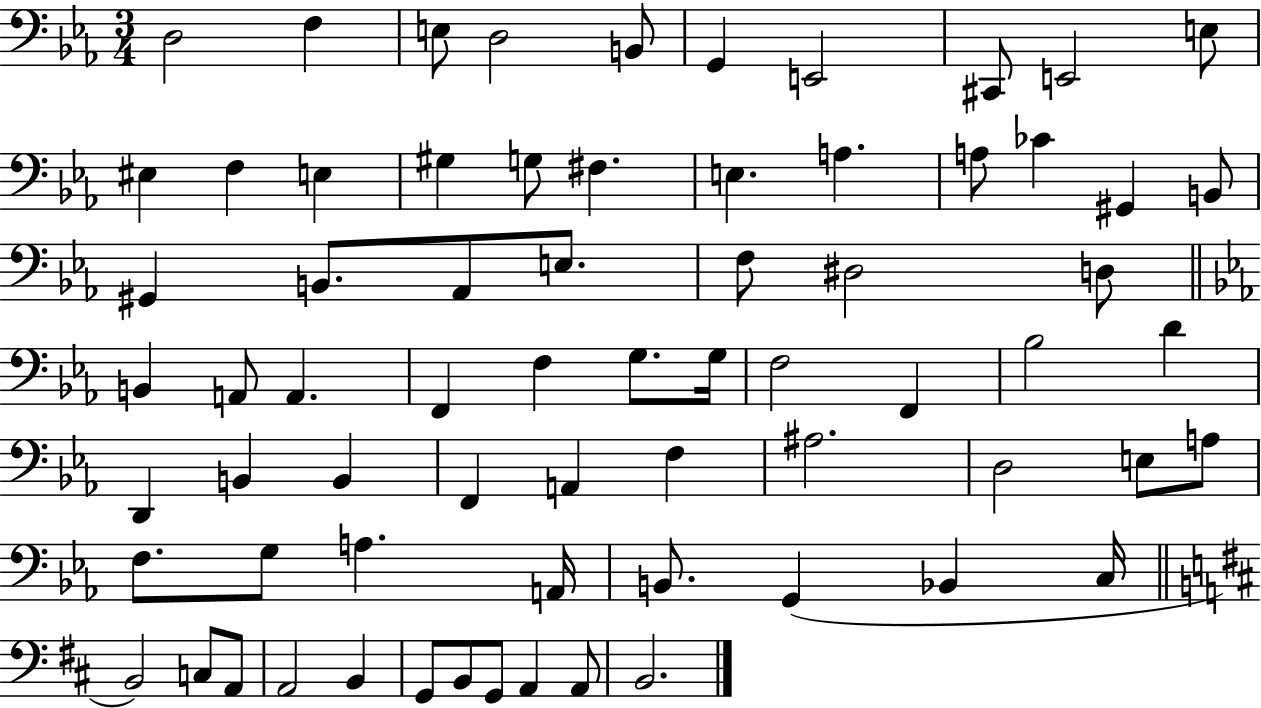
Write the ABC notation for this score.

X:1
T:
M:3/4
L:1/8
K:Eb clef=bass
D,4 F,2 | =E, D,4 =B,, | G,,2 =E,,4 | ^C,, =E,,4 =E, |
^E,2 F,2 =E,2 | ^G,2 =G, ^F,3 | =E,3 =A,3 | =A, _C2 ^G,,2 =B,, |
^G,,2 =B,,3/2 A,, =E,3/2 | F, ^D,4 =D, ||
K:Cm clef=bass
=B,,2 =A,, =A,,3 | F,,2 F,2 G,3/2 G,/2 | F,4 F,,2 | B,4 D2 |
D,,2 =B,,2 =B,,2 | F,,2 =A,,2 F,2 | ^A,6 | D,4 =E, =A, |
F,3/2 G, =A,3 =A,,/2 | =B,,3/2 (G,,2 _B,,2 C,/2 ||
K:D clef=bass
B,,4) =C, A,, | A,,4 B,,2 | G,, B,, G,, A,,2 A,, | B,,6 |]